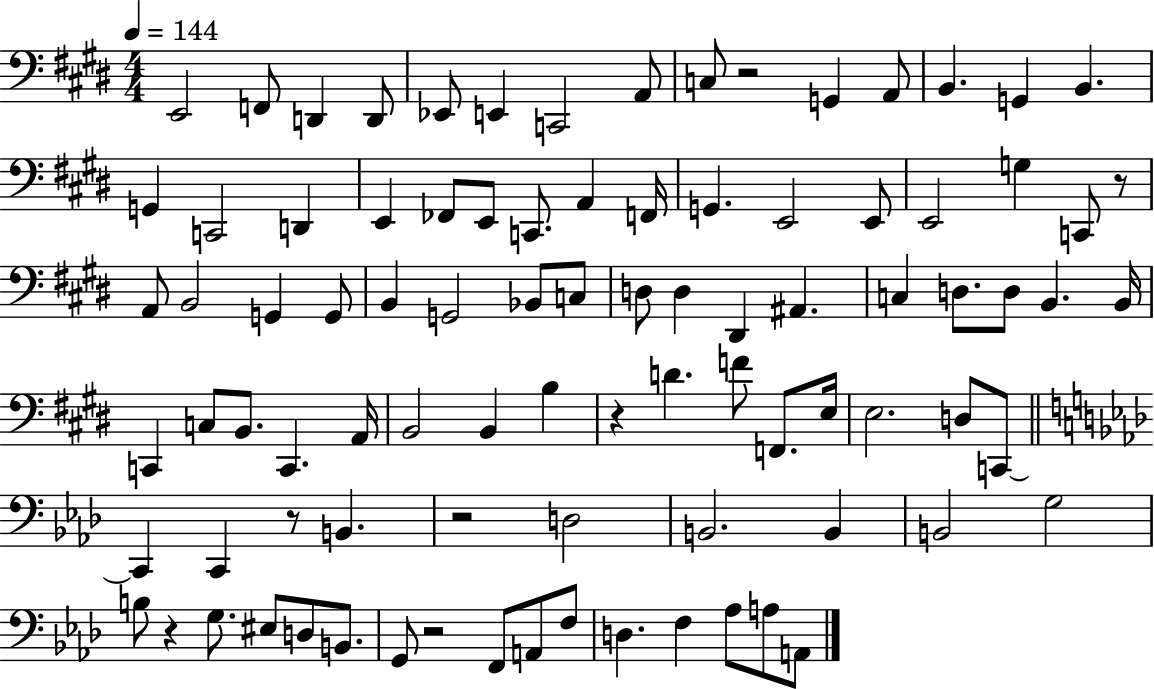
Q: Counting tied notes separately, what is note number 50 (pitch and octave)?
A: C2